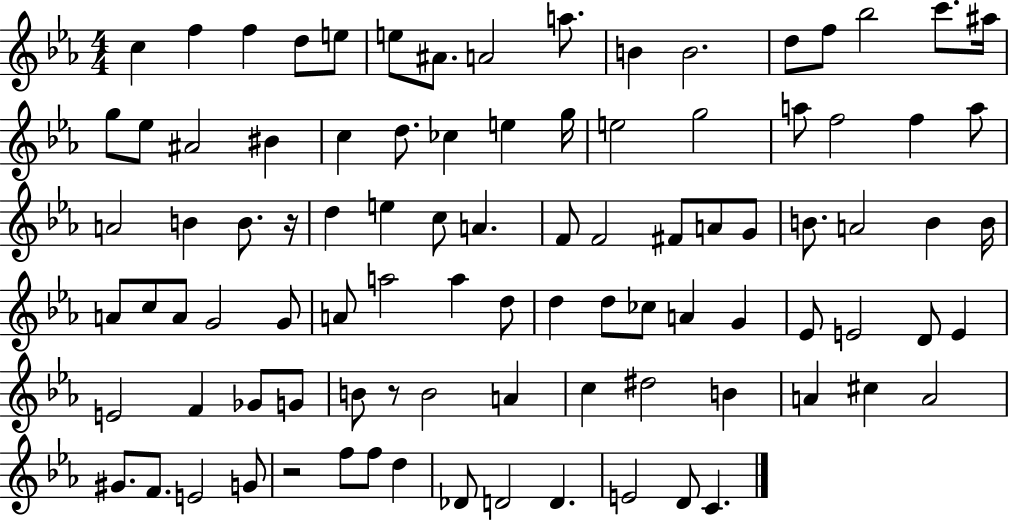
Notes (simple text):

C5/q F5/q F5/q D5/e E5/e E5/e A#4/e. A4/h A5/e. B4/q B4/h. D5/e F5/e Bb5/h C6/e. A#5/s G5/e Eb5/e A#4/h B#4/q C5/q D5/e. Cb5/q E5/q G5/s E5/h G5/h A5/e F5/h F5/q A5/e A4/h B4/q B4/e. R/s D5/q E5/q C5/e A4/q. F4/e F4/h F#4/e A4/e G4/e B4/e. A4/h B4/q B4/s A4/e C5/e A4/e G4/h G4/e A4/e A5/h A5/q D5/e D5/q D5/e Cb5/e A4/q G4/q Eb4/e E4/h D4/e E4/q E4/h F4/q Gb4/e G4/e B4/e R/e B4/h A4/q C5/q D#5/h B4/q A4/q C#5/q A4/h G#4/e. F4/e. E4/h G4/e R/h F5/e F5/e D5/q Db4/e D4/h D4/q. E4/h D4/e C4/q.